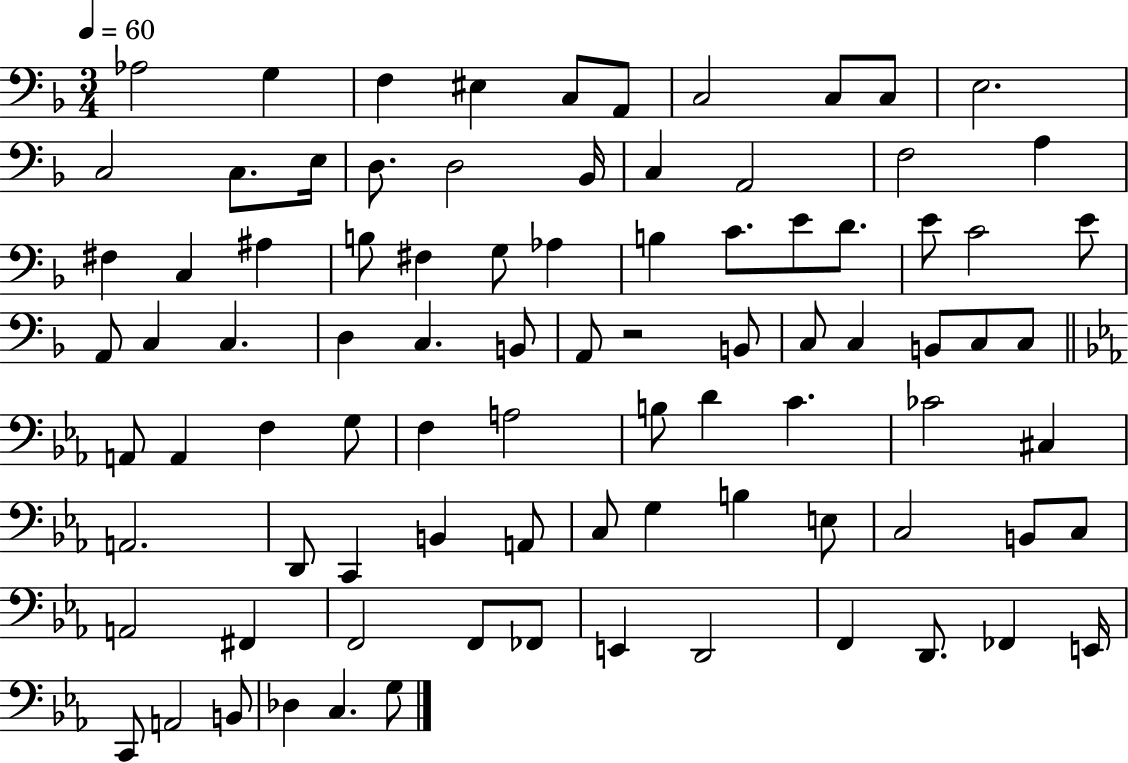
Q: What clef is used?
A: bass